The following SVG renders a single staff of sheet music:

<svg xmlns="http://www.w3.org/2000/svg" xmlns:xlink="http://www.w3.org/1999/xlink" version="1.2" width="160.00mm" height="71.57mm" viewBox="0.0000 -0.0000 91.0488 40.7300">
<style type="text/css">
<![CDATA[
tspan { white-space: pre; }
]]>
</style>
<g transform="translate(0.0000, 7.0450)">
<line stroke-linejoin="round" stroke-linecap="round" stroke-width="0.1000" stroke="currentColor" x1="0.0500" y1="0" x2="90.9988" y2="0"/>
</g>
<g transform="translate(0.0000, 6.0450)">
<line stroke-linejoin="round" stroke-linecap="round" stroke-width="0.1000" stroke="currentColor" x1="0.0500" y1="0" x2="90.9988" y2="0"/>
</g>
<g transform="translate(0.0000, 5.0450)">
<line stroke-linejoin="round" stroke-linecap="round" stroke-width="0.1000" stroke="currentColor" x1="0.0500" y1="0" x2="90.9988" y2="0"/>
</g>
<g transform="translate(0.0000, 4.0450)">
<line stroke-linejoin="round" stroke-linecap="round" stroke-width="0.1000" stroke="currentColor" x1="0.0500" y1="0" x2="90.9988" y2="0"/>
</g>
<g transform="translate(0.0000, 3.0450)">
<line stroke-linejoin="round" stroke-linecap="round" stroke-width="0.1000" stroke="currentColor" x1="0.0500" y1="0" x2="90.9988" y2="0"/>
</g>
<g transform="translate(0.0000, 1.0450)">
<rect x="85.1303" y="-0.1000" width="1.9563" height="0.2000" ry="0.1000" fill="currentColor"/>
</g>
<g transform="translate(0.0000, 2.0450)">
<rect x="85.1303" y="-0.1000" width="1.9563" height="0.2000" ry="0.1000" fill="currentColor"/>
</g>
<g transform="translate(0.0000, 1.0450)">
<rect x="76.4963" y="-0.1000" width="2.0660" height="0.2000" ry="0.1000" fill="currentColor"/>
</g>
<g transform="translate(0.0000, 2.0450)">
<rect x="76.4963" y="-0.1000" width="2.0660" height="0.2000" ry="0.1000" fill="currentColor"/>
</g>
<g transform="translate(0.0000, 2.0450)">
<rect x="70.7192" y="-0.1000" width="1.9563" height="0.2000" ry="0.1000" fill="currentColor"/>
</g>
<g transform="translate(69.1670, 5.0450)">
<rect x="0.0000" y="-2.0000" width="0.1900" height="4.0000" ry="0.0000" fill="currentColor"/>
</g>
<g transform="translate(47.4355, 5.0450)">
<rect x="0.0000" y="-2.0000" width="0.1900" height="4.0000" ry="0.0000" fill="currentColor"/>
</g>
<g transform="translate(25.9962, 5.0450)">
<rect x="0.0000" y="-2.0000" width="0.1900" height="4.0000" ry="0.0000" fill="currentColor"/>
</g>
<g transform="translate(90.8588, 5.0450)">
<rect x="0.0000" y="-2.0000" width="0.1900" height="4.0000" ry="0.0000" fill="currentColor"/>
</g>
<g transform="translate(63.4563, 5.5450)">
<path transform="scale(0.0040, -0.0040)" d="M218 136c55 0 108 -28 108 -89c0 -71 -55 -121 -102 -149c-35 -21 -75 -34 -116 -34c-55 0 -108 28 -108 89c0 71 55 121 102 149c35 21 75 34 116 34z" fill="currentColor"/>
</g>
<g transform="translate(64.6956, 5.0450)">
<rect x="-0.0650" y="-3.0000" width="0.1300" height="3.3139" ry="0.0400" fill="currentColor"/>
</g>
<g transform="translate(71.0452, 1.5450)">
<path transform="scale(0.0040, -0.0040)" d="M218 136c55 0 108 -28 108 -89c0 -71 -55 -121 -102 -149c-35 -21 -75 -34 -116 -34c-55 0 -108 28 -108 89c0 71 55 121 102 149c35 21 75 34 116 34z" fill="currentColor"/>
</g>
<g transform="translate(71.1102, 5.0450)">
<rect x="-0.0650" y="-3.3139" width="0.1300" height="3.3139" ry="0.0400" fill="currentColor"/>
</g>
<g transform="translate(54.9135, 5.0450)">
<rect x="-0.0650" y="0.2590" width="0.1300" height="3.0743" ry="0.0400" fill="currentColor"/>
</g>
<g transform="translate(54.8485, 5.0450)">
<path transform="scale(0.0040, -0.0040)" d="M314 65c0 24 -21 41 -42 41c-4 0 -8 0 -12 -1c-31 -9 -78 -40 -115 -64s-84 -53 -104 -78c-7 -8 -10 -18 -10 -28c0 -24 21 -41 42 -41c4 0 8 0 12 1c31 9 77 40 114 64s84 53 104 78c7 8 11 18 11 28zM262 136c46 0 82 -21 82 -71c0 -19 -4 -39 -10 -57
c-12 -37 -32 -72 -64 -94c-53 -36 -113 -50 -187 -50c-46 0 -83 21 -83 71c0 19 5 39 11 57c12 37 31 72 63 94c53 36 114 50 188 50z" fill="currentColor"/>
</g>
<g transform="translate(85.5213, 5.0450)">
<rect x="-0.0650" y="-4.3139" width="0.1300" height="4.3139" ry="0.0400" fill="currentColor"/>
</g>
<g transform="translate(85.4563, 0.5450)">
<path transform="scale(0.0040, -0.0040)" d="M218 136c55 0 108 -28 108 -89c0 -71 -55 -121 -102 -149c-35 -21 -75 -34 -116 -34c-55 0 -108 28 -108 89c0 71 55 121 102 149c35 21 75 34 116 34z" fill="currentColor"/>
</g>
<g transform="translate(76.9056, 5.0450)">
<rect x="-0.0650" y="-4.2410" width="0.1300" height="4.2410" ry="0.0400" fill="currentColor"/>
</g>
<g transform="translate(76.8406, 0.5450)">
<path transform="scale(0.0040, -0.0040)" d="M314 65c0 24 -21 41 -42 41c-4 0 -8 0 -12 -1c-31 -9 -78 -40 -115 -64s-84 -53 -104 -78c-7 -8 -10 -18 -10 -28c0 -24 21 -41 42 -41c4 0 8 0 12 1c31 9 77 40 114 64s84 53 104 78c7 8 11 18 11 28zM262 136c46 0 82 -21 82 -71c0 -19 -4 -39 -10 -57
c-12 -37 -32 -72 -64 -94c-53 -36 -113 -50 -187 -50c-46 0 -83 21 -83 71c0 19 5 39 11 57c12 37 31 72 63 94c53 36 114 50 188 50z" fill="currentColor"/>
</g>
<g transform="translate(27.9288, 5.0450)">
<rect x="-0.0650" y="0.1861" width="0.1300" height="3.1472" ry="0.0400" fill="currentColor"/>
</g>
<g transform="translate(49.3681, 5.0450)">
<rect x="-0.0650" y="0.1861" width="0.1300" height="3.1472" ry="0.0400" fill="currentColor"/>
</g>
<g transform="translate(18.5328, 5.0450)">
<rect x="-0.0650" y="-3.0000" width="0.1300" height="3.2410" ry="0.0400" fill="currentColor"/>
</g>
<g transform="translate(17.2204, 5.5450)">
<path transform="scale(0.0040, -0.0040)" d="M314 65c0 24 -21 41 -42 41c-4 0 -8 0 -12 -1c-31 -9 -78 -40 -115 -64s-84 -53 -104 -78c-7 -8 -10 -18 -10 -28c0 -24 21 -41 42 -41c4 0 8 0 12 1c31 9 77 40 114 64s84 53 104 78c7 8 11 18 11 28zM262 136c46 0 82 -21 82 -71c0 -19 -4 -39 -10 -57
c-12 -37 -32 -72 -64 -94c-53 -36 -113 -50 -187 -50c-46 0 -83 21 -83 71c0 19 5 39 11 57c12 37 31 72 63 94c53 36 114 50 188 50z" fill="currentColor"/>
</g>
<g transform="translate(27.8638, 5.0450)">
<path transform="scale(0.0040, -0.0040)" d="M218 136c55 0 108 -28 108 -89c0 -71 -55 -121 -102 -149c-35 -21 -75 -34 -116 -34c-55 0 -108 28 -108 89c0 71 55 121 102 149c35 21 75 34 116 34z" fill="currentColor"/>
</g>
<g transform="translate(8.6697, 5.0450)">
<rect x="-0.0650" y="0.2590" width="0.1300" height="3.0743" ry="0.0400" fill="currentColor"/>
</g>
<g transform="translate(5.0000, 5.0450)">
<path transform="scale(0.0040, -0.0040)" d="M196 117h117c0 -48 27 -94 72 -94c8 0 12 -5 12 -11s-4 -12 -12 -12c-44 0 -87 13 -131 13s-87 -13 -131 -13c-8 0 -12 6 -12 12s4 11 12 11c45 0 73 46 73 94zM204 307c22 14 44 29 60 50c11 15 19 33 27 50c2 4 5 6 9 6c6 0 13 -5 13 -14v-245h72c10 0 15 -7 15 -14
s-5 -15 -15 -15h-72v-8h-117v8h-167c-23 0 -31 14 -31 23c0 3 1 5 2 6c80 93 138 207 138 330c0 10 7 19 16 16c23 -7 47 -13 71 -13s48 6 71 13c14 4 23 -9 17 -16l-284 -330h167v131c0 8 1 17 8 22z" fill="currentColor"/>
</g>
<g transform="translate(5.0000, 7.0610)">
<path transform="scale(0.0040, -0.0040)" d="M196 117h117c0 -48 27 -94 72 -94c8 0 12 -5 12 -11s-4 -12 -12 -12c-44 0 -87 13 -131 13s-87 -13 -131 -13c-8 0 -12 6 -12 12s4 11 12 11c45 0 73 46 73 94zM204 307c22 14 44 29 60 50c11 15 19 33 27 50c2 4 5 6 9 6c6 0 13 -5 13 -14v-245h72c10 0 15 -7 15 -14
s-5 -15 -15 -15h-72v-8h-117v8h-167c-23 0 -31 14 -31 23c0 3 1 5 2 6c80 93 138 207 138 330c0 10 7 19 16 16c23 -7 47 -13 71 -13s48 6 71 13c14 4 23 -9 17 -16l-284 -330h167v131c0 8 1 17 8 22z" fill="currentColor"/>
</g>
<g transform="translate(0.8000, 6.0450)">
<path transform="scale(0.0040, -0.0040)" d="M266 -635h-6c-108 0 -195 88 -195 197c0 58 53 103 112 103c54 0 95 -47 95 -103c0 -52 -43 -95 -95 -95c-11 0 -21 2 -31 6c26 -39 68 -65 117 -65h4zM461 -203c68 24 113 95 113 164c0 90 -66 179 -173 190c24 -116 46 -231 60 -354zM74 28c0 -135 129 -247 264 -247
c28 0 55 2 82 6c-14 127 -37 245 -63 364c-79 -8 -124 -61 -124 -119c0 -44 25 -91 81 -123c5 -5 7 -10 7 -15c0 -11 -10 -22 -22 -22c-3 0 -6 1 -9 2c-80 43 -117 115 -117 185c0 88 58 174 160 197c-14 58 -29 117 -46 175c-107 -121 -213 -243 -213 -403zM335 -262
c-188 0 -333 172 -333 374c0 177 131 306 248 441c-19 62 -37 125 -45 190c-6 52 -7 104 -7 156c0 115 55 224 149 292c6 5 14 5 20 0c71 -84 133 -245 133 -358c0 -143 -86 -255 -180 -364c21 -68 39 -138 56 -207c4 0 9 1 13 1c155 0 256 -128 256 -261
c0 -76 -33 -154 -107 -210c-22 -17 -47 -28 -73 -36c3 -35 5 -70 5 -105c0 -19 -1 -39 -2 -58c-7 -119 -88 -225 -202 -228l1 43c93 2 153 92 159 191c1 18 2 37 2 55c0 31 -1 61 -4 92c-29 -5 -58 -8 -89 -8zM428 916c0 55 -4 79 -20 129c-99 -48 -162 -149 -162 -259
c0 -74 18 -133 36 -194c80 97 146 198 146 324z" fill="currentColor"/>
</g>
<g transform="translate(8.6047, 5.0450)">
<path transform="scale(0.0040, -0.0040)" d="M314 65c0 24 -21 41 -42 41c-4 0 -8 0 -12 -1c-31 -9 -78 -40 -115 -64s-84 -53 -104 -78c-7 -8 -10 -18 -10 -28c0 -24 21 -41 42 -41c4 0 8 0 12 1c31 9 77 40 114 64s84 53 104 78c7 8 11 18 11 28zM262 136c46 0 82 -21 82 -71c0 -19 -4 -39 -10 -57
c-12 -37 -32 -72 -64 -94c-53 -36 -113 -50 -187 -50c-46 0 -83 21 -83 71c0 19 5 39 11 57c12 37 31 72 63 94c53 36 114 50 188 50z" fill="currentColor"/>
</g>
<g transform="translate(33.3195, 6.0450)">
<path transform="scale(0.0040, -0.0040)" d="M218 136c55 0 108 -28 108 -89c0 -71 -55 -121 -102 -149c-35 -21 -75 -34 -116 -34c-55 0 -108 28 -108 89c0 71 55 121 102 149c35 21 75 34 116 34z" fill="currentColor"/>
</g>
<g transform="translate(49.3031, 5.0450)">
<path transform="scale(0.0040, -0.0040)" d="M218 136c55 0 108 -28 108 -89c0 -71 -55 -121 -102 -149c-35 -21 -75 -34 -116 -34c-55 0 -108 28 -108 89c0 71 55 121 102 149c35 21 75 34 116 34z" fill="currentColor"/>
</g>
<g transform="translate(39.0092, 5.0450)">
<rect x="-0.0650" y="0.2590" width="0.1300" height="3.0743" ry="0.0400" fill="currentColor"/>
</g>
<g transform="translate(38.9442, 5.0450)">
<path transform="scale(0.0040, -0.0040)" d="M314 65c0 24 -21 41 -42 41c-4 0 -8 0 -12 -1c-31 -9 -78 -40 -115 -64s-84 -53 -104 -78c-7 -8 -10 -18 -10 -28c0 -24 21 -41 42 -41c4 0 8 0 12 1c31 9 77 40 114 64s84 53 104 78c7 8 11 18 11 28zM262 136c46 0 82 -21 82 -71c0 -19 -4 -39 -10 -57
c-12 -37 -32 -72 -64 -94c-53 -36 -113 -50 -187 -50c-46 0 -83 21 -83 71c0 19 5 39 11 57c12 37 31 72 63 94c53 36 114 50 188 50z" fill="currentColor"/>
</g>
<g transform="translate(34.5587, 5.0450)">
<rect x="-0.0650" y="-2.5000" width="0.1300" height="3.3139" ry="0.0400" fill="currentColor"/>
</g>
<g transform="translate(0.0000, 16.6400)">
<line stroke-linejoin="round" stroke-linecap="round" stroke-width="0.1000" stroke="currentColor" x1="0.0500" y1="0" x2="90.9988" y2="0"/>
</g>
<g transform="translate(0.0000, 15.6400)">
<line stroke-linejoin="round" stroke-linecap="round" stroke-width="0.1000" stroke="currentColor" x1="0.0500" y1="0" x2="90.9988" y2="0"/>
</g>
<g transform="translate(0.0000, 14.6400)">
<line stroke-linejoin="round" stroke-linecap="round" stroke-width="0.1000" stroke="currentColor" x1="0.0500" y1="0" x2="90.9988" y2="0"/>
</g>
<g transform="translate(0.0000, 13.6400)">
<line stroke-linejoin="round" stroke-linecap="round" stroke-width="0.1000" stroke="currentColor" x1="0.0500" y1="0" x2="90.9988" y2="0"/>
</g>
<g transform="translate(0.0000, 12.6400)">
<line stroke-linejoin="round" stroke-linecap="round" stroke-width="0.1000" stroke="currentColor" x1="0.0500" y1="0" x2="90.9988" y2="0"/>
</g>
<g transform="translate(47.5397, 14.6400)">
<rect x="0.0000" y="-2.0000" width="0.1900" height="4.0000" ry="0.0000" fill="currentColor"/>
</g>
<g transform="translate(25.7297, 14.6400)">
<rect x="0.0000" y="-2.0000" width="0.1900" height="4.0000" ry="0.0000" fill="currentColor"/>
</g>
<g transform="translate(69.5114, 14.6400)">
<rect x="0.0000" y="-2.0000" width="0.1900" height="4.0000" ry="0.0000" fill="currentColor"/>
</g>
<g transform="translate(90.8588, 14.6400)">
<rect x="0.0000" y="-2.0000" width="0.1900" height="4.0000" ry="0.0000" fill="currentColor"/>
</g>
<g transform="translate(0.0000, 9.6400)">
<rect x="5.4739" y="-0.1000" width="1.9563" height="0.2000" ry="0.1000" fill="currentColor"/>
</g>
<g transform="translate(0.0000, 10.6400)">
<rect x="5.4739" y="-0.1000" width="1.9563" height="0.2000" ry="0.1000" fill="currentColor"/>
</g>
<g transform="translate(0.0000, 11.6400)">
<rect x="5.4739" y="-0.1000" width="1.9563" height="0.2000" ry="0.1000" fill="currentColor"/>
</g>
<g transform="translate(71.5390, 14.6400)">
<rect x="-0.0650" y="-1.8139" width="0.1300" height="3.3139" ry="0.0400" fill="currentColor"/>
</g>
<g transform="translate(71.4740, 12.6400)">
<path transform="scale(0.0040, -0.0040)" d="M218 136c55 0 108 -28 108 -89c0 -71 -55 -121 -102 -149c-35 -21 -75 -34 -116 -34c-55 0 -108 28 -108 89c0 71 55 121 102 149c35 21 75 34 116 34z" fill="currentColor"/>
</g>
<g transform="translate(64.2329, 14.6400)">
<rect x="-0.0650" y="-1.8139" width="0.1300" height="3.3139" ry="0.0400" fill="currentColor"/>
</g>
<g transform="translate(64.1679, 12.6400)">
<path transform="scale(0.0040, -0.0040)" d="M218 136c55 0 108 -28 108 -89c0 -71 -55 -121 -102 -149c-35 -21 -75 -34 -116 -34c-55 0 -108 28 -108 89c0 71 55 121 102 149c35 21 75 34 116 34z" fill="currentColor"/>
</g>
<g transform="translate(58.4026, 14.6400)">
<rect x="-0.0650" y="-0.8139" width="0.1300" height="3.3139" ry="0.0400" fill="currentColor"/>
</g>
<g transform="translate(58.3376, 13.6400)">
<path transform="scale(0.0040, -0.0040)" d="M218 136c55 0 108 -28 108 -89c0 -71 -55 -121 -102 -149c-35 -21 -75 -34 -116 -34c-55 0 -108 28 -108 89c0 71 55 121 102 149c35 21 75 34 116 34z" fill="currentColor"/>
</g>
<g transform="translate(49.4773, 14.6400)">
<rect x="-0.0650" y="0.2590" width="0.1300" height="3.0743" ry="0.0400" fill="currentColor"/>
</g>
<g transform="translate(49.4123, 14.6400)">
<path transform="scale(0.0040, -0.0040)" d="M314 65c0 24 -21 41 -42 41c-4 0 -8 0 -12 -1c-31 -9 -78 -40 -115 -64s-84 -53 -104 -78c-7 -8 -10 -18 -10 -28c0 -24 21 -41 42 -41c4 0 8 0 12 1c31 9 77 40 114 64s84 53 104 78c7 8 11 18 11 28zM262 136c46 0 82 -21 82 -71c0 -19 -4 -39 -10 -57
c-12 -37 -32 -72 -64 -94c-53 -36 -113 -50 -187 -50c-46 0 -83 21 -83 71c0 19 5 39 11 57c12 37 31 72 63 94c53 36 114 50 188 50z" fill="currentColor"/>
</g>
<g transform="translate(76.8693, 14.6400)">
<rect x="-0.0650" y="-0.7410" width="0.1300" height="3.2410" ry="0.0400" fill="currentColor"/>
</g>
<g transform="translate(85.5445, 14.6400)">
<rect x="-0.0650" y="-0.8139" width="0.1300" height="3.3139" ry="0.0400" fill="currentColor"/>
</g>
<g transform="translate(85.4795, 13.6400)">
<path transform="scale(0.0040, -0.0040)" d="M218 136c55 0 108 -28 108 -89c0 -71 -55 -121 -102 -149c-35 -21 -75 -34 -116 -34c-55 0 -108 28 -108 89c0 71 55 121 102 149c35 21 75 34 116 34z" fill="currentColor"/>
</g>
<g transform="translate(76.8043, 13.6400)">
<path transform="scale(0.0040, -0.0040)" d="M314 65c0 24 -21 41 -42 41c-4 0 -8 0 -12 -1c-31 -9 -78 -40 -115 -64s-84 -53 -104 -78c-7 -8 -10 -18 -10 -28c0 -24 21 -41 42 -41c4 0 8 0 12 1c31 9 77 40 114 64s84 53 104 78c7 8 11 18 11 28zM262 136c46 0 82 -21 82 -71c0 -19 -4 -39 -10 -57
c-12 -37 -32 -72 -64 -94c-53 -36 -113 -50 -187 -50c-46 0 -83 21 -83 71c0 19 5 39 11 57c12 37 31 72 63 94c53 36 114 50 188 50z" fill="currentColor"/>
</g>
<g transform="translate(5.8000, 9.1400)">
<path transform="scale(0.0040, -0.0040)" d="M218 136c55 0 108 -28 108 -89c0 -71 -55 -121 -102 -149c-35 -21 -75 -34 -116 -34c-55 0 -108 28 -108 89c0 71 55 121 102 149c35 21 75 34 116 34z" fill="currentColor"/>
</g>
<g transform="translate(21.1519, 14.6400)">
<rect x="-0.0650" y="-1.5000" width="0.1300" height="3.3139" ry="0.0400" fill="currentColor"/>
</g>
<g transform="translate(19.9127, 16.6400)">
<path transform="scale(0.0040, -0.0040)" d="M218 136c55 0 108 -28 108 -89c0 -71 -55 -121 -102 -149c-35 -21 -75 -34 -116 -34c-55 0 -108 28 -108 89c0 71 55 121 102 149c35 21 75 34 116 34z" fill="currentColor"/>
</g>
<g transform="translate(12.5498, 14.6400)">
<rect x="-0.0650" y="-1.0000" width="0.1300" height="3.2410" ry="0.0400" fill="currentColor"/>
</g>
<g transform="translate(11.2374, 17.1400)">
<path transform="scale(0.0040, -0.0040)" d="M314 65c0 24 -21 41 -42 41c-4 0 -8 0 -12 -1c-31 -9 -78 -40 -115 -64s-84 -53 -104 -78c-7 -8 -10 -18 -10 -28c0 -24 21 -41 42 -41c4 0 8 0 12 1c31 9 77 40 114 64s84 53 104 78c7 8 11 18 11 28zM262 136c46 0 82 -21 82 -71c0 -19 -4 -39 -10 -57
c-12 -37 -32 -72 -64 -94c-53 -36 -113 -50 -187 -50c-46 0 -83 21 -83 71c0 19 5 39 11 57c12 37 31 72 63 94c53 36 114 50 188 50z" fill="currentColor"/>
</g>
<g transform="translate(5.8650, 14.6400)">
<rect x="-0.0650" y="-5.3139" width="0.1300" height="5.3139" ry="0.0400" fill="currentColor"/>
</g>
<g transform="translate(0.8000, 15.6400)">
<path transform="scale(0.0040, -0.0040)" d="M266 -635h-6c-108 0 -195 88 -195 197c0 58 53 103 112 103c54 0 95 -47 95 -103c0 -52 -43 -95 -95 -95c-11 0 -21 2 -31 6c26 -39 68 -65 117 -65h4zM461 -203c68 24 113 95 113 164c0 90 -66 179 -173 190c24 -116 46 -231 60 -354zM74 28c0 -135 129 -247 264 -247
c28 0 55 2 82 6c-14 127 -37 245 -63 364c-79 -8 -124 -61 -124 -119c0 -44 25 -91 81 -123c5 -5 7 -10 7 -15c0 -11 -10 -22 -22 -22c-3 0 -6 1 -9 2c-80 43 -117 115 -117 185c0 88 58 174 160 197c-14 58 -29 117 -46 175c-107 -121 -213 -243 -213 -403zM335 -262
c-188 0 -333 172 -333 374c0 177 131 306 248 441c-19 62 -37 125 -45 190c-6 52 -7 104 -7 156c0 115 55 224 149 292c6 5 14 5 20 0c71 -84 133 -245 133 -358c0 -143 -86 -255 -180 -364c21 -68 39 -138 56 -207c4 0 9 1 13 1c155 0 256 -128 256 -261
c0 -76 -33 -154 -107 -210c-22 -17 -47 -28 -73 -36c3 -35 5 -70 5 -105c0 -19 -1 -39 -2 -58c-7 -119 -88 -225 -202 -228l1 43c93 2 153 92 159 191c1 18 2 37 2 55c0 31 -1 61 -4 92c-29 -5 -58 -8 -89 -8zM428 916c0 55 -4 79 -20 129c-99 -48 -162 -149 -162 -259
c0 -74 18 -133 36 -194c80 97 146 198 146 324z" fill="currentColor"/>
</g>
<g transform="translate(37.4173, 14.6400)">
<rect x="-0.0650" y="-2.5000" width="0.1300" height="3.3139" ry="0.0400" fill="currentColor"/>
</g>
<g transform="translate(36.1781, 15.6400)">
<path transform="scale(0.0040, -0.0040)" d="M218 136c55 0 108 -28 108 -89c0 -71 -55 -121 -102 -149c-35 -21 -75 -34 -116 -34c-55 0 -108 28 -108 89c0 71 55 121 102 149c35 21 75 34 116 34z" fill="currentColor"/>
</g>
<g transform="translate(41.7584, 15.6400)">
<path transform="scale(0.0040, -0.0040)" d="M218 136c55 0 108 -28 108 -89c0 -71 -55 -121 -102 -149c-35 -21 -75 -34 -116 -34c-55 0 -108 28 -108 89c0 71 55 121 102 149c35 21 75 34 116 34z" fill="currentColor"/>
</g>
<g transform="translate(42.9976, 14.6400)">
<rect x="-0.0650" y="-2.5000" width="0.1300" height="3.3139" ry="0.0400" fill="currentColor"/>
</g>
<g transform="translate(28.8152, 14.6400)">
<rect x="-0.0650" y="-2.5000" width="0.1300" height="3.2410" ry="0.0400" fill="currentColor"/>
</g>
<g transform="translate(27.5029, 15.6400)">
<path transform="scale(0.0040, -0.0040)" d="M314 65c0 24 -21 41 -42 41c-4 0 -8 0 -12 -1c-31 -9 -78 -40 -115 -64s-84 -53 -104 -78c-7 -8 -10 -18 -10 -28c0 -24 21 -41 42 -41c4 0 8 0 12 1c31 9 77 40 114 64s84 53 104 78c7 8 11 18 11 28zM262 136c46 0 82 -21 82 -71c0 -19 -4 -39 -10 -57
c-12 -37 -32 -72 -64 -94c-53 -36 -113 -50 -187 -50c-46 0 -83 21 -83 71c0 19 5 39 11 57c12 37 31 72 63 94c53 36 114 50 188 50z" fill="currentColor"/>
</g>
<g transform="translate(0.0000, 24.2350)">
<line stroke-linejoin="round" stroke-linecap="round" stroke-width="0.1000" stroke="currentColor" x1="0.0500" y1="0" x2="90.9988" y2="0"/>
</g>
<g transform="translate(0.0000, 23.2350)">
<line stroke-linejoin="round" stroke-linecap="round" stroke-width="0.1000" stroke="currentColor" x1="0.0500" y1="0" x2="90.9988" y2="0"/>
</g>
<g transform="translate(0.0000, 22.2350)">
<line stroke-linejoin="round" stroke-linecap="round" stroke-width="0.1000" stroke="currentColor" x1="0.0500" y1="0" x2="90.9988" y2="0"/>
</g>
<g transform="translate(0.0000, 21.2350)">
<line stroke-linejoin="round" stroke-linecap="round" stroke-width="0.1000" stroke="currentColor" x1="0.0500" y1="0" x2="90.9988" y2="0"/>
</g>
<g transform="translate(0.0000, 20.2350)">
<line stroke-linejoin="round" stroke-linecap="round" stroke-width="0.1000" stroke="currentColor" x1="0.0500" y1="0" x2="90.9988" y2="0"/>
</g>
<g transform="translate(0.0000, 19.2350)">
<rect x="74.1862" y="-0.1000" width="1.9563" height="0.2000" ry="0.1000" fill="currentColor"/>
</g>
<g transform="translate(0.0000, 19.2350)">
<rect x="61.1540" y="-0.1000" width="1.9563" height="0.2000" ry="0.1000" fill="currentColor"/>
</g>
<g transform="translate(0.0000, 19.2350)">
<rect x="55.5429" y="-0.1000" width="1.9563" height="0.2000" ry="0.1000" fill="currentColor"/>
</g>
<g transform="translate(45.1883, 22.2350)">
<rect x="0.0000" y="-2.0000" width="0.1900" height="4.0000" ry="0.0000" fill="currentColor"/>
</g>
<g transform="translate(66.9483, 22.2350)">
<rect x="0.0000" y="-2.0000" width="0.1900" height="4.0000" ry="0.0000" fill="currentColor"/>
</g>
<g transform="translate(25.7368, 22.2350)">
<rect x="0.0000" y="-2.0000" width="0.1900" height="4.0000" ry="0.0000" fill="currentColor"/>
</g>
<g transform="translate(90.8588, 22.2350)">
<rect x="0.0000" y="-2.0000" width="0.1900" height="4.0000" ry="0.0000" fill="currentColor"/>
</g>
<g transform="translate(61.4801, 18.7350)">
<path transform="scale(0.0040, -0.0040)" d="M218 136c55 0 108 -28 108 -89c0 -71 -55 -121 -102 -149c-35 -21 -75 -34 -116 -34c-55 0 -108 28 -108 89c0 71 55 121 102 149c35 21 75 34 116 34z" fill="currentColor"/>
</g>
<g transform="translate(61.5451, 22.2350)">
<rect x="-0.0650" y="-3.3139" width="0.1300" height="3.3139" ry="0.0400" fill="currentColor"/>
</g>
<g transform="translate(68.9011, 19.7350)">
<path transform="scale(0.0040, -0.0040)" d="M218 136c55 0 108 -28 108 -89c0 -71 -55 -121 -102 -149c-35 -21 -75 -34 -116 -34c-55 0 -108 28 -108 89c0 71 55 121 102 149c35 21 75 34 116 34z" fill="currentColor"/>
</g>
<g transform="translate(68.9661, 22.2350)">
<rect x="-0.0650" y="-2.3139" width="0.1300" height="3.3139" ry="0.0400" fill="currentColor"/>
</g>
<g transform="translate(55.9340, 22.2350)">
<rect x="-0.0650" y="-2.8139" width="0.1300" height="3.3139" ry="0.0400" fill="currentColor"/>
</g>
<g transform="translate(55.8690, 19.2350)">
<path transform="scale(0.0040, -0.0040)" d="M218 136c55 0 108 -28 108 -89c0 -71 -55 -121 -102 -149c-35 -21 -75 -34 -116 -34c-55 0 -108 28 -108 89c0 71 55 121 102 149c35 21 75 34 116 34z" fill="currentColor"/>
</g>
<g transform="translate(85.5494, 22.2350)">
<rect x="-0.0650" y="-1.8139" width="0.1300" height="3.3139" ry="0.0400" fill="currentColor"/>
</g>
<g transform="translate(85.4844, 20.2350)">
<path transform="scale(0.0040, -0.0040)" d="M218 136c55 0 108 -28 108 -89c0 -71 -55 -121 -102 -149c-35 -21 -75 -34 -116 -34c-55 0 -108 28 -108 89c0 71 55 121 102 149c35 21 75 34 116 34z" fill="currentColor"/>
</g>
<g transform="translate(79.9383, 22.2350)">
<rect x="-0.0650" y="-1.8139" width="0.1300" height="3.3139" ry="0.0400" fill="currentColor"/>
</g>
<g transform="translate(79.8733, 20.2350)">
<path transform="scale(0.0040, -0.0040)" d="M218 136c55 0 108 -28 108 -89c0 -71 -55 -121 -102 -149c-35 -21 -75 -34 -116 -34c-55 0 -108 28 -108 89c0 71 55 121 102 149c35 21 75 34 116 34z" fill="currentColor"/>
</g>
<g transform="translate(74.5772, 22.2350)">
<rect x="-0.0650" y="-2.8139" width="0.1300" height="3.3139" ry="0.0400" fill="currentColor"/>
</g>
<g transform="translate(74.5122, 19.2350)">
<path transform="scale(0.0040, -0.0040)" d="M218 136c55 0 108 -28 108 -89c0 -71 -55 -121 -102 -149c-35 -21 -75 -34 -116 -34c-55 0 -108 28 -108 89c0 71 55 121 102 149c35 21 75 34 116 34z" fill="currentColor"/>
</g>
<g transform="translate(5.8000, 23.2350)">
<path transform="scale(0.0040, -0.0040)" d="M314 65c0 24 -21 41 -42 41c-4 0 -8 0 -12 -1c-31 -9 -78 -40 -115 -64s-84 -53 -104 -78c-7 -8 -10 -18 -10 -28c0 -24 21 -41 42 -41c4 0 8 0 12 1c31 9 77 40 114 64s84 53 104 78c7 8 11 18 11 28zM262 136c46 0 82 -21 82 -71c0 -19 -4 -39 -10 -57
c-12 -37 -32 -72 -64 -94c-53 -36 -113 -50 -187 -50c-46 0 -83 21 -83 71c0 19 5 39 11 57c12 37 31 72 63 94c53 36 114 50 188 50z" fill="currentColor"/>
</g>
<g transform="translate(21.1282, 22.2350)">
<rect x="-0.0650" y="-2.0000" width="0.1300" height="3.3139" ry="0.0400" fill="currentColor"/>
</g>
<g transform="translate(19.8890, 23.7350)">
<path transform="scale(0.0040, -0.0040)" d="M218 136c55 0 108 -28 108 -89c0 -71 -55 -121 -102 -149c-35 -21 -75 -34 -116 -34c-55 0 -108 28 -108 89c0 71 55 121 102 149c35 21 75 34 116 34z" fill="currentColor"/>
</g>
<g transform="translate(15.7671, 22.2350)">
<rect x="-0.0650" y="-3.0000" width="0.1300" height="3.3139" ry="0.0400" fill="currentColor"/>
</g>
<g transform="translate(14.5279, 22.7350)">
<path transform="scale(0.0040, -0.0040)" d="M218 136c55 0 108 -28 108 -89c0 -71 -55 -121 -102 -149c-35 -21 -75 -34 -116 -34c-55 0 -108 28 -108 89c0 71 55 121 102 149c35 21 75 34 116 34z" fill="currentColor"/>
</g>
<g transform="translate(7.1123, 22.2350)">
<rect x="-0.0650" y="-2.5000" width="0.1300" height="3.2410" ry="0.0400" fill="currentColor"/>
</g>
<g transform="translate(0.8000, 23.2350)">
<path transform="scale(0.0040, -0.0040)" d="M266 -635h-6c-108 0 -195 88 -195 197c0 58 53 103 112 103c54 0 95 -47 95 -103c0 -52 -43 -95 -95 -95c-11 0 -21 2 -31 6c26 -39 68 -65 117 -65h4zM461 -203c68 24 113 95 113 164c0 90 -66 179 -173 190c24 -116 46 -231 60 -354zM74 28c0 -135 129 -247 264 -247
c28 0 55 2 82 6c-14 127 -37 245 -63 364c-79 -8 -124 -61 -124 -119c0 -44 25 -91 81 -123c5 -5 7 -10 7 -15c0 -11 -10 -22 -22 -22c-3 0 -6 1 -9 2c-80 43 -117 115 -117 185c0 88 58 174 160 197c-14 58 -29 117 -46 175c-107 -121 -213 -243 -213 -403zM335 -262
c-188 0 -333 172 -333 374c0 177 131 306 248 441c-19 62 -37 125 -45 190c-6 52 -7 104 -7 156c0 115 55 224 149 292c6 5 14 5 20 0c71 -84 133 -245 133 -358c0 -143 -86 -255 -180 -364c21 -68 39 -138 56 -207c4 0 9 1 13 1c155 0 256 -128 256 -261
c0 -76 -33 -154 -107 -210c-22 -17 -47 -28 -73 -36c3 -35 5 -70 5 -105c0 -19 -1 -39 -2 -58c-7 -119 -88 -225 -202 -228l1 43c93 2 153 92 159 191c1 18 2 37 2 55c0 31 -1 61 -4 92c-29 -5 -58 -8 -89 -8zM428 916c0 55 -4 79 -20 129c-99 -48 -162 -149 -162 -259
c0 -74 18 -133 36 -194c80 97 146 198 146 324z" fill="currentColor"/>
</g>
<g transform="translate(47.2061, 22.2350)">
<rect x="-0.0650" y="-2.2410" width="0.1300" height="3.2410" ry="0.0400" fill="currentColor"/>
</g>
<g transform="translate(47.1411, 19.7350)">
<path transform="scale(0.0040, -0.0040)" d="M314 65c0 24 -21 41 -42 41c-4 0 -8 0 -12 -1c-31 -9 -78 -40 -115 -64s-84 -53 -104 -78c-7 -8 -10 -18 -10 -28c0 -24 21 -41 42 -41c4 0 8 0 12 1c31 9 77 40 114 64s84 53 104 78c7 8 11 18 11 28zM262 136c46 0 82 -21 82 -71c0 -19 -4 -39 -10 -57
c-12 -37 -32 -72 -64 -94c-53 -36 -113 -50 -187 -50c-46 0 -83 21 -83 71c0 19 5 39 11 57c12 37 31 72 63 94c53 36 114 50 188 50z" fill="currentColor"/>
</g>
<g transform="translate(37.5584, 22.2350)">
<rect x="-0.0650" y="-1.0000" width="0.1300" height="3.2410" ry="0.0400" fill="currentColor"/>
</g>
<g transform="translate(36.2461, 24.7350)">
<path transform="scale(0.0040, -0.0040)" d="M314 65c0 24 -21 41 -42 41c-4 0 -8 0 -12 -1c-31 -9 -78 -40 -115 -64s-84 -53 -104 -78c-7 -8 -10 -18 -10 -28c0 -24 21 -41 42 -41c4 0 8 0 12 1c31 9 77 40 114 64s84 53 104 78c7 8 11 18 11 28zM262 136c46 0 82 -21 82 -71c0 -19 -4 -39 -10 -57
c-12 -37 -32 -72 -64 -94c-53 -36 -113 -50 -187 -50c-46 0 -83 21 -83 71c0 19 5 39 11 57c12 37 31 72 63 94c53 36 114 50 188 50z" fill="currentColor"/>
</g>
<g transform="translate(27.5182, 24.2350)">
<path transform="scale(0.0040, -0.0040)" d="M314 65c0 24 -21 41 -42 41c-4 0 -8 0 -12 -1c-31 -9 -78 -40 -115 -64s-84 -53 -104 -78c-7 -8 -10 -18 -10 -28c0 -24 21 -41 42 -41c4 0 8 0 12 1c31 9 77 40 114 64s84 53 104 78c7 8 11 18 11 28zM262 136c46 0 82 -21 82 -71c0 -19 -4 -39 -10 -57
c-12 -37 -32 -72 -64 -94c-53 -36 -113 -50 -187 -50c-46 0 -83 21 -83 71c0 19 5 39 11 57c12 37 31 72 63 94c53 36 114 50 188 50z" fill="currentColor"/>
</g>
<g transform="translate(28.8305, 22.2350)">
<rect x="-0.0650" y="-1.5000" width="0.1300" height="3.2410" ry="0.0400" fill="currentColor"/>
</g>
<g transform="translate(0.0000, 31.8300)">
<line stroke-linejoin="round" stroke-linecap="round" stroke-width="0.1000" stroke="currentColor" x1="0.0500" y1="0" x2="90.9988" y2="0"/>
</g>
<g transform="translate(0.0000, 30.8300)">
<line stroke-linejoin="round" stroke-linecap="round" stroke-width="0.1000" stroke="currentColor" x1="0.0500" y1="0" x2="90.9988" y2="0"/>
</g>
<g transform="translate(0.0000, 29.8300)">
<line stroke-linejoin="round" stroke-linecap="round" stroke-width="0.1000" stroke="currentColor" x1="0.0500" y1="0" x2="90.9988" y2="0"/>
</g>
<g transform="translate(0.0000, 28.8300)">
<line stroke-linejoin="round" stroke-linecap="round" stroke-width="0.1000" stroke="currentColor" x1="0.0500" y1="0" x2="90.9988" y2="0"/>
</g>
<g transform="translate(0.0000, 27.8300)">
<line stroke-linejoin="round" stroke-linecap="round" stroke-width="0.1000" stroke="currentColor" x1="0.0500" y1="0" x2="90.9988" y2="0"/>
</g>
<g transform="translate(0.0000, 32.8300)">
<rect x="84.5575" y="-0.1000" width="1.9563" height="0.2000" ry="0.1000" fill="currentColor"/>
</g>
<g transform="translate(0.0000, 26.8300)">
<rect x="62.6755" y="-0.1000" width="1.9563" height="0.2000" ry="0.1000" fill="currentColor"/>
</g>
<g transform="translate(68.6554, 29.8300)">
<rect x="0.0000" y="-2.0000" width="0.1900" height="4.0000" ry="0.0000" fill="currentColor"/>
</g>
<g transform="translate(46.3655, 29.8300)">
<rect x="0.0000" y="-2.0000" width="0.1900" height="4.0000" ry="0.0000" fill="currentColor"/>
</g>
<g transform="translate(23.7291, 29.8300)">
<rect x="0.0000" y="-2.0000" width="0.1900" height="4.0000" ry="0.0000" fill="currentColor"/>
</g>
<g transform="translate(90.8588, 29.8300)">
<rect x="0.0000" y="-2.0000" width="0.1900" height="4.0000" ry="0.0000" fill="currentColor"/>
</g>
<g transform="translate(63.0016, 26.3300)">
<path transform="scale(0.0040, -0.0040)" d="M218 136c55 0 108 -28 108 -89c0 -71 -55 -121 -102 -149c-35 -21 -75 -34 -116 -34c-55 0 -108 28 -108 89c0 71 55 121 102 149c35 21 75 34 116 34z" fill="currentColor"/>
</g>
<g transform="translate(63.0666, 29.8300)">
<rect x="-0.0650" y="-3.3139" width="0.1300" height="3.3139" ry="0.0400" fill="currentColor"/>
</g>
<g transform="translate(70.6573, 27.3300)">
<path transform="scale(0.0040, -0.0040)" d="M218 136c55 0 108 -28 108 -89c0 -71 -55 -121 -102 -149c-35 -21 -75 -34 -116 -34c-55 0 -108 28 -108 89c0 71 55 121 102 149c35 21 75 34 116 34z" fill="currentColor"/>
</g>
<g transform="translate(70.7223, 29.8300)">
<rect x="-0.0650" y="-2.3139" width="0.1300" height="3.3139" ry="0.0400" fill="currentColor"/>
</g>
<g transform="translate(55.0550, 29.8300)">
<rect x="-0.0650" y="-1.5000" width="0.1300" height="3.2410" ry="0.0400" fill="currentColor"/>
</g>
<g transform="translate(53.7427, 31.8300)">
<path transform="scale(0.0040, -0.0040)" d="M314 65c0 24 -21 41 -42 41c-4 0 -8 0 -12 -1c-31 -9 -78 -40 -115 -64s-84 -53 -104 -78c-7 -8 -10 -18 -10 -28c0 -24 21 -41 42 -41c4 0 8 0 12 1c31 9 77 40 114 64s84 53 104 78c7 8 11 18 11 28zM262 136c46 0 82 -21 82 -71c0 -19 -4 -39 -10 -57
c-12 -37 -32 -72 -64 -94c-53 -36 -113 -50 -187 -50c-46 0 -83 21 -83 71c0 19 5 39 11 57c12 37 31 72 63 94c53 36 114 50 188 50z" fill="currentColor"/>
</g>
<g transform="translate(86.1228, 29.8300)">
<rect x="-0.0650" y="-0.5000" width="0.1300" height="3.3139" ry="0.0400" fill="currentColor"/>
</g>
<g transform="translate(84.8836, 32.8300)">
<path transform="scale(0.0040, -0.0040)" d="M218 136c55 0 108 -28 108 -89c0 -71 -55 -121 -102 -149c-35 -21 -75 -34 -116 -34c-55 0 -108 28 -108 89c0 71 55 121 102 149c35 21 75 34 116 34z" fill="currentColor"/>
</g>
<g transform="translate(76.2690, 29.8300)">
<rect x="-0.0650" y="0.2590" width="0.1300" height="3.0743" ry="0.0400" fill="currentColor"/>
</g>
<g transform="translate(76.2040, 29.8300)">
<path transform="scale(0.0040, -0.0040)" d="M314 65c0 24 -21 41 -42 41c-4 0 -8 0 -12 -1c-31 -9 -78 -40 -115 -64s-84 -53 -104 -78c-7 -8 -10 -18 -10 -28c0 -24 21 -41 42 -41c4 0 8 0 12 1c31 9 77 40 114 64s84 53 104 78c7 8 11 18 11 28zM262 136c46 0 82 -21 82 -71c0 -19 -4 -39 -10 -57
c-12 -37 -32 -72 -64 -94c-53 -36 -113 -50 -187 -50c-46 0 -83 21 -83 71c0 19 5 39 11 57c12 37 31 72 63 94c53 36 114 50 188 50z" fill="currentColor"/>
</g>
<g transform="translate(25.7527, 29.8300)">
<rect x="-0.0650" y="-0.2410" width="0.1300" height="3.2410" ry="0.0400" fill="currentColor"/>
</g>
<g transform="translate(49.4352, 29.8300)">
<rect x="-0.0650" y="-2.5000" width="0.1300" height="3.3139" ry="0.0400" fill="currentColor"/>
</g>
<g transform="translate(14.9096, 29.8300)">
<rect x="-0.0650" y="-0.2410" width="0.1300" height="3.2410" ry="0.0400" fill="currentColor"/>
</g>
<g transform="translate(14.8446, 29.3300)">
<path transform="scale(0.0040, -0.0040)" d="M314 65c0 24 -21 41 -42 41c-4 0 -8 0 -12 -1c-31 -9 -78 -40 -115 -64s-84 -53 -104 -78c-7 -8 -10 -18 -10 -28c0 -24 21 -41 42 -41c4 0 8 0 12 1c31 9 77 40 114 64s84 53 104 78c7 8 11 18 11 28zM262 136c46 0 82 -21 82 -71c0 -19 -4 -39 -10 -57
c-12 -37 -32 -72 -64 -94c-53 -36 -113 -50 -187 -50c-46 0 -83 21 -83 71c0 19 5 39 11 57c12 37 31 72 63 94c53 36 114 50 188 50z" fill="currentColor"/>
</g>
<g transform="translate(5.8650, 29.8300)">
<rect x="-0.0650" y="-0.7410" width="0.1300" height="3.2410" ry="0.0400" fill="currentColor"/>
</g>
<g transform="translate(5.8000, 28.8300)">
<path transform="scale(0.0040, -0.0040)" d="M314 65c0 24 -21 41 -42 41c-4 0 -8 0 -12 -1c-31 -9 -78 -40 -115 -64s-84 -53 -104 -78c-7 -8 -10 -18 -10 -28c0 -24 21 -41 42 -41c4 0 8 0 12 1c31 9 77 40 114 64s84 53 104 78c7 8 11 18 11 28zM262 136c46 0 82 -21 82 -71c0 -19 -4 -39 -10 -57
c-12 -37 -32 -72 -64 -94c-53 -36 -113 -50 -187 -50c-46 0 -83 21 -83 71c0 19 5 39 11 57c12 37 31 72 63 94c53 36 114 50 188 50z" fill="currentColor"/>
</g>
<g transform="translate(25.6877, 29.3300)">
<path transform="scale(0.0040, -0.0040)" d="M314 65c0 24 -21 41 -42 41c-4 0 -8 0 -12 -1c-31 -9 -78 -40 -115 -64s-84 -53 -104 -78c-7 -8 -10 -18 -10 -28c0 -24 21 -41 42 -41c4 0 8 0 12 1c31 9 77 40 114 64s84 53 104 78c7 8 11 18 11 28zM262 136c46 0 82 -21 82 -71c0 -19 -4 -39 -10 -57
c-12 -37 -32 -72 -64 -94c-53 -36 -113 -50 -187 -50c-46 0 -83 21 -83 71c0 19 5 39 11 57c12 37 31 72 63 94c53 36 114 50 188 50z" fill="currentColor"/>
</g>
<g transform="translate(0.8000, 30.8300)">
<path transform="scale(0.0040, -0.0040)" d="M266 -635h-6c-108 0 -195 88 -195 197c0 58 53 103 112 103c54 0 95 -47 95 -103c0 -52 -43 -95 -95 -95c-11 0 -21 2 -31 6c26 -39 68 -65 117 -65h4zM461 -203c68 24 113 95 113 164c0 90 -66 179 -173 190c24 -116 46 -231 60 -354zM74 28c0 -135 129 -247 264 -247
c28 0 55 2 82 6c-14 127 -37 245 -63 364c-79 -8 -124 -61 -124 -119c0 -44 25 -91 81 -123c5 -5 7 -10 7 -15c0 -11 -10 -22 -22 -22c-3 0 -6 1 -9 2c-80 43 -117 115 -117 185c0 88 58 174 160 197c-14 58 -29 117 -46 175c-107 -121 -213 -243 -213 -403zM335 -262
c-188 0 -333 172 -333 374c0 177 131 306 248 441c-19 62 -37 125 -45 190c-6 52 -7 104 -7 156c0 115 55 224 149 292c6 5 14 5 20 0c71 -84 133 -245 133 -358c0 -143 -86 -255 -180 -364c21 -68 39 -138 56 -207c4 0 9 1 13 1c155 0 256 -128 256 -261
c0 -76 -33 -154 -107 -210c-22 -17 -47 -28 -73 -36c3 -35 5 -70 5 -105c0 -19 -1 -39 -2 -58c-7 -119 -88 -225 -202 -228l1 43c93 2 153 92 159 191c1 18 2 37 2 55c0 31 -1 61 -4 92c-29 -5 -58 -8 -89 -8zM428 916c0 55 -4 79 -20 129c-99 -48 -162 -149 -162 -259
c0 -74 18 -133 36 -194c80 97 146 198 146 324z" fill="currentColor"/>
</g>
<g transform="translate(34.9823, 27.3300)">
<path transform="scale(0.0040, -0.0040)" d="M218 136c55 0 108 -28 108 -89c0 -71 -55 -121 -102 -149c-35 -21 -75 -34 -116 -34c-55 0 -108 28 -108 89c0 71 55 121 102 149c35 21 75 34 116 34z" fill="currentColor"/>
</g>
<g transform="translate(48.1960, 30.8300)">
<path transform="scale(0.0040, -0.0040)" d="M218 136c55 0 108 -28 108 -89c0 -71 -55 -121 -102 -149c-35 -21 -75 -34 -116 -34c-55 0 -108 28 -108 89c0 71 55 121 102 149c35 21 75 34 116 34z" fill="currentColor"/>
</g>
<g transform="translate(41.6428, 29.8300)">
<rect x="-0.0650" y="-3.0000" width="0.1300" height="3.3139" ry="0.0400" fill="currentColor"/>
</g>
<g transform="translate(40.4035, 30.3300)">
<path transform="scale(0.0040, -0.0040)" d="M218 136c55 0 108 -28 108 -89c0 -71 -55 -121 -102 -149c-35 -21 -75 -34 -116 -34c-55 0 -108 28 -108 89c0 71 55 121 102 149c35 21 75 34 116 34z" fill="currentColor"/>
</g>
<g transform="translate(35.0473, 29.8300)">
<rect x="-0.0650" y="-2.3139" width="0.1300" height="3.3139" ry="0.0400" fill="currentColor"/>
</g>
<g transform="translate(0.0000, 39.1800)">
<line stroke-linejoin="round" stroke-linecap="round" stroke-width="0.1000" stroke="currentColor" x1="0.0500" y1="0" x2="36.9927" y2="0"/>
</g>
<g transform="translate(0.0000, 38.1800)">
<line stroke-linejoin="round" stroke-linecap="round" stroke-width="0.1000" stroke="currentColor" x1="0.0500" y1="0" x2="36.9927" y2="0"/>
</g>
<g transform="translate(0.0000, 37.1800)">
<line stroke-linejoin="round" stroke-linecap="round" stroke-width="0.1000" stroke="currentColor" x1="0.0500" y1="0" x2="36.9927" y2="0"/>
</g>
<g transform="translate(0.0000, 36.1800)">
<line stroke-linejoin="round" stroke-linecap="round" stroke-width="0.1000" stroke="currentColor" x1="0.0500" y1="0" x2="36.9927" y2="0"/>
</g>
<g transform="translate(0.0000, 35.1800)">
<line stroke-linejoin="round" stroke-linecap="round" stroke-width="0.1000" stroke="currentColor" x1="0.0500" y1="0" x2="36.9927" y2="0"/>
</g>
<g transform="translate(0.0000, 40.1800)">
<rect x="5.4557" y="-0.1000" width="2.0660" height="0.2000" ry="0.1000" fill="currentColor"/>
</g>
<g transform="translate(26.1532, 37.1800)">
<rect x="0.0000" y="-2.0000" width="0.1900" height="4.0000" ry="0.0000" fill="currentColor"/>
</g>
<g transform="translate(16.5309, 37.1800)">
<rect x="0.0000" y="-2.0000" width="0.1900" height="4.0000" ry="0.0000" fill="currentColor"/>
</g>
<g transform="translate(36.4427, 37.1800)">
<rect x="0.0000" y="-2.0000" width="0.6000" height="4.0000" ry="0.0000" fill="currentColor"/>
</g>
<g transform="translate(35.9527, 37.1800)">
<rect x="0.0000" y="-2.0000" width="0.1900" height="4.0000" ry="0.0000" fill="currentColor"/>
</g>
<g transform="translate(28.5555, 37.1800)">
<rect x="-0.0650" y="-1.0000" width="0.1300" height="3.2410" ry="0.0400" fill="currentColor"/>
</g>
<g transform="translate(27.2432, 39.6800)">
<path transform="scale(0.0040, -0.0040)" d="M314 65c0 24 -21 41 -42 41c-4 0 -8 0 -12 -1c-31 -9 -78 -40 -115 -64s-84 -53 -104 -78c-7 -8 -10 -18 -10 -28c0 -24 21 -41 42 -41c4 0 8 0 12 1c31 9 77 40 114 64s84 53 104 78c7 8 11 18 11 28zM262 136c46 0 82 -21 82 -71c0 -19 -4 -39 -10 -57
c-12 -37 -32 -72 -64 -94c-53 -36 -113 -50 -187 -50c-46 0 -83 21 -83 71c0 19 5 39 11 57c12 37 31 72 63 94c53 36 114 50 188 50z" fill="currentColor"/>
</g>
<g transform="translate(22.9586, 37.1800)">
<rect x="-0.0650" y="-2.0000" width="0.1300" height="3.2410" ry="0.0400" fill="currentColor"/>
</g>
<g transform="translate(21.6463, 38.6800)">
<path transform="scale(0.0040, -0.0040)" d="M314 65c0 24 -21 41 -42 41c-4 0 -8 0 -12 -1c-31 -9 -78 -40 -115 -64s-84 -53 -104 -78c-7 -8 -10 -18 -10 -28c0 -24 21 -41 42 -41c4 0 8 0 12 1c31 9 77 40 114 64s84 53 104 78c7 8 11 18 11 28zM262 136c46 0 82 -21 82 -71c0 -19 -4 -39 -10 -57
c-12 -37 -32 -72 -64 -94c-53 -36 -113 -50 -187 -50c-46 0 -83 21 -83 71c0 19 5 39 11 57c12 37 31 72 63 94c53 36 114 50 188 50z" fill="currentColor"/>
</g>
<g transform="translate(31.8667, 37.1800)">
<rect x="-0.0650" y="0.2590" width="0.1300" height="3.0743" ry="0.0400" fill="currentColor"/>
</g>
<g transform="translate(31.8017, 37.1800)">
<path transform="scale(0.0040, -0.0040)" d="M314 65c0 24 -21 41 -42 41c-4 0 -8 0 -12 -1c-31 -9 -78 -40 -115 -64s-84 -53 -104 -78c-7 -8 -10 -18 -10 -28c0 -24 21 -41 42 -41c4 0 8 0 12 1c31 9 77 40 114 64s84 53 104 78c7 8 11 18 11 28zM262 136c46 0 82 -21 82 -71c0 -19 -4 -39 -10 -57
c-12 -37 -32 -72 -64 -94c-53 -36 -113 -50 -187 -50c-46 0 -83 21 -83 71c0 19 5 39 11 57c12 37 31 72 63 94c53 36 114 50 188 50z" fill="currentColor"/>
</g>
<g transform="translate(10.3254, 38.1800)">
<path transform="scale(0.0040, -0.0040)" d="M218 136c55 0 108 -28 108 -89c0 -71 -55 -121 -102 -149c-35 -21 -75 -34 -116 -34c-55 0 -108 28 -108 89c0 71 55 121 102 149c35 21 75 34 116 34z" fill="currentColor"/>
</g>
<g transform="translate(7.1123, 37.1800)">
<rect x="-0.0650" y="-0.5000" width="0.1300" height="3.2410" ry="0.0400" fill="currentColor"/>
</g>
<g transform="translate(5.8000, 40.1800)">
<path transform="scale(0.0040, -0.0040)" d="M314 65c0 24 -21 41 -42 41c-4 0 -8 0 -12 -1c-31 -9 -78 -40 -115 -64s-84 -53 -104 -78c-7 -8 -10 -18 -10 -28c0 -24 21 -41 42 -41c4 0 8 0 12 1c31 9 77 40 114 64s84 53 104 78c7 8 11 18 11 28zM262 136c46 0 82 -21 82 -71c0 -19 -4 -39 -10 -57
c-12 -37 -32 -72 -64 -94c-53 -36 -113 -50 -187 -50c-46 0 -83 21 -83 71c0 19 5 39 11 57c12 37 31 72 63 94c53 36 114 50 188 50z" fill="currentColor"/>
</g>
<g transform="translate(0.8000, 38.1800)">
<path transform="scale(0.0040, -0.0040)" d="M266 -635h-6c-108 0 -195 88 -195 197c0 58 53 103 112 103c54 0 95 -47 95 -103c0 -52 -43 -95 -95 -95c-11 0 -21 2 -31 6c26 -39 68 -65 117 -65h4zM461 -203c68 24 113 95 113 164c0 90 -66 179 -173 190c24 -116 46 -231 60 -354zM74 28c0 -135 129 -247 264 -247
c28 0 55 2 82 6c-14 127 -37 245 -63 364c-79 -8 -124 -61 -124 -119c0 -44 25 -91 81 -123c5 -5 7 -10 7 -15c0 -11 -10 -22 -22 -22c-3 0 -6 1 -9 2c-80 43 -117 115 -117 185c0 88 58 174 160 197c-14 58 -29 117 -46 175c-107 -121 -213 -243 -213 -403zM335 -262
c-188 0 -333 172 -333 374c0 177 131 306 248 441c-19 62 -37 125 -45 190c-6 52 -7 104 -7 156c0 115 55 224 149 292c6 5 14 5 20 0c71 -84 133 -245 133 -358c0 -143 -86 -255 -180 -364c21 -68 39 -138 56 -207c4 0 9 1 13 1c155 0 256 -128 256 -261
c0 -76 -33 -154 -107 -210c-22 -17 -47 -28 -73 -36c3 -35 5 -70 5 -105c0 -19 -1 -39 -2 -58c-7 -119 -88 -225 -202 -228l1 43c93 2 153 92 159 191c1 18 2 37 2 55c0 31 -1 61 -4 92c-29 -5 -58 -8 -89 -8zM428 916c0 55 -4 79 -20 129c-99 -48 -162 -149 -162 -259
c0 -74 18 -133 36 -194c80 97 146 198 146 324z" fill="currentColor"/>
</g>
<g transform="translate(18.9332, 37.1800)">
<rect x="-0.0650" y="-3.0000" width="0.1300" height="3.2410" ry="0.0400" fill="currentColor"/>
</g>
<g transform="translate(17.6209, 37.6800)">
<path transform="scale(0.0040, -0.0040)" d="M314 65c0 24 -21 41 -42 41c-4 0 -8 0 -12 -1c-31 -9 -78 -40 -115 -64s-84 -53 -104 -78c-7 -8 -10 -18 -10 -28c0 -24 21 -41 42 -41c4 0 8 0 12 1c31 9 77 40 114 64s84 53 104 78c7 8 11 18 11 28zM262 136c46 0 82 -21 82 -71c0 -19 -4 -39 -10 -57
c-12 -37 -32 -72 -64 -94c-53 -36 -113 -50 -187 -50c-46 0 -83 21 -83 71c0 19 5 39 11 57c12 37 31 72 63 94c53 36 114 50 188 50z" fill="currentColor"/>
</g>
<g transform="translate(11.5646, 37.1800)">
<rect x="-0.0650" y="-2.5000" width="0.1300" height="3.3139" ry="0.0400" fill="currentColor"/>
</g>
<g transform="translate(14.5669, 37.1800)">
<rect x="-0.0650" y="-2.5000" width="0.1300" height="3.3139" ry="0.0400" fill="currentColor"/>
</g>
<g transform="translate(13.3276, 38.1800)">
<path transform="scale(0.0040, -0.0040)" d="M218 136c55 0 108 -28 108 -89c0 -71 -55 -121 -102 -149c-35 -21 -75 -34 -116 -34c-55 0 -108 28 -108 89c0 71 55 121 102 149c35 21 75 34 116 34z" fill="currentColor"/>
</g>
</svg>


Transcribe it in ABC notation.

X:1
T:
M:4/4
L:1/8
K:C
B4 A4 | B2 G2 B4 | B2 B4 A2 | b2 d'4 d'2 |
f'2 D4 E2 | G4 G2 G2 | B4 d2 f2 | f2 d4 d2 |
G4 A2 F2 | E4 D4 | g4 a2 b2 | g2 a2 f2 f2 |
d4 c4 | c4 g2 A2 | G2 E4 b2 | g2 B4 C2 |
C4 G2 G2 | A4 F4 | D4 B4 |]